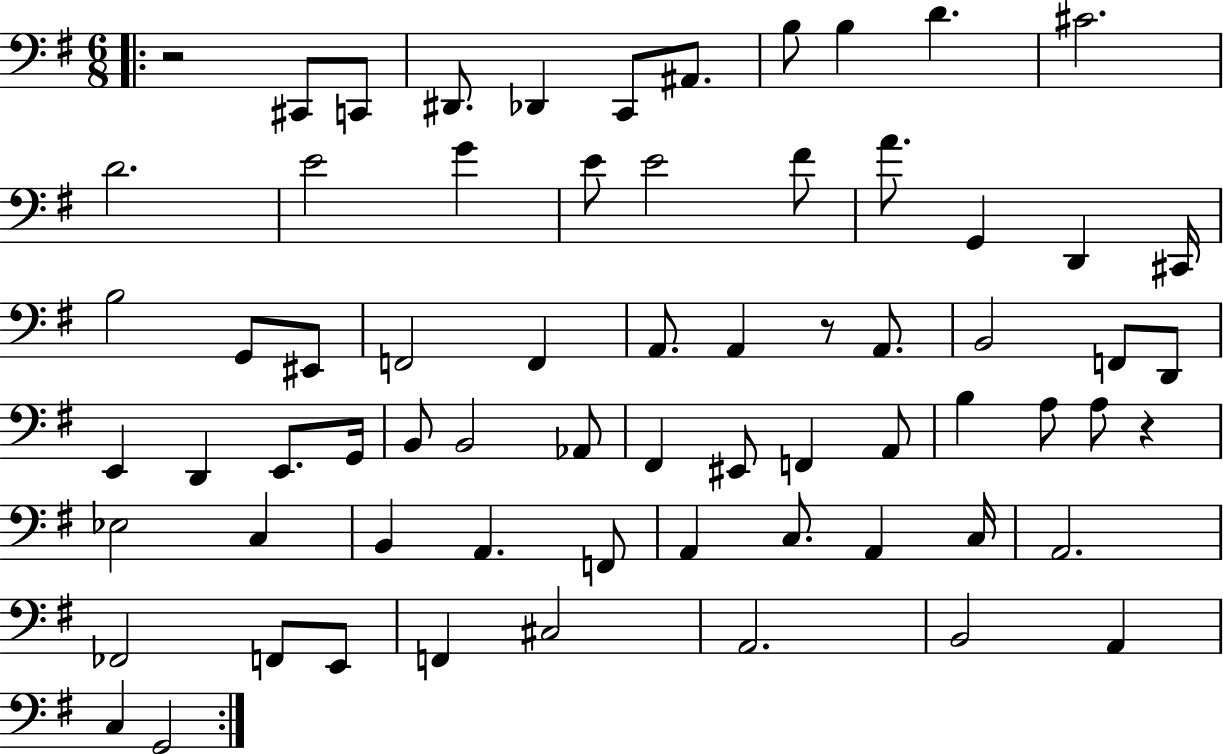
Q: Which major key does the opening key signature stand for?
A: G major